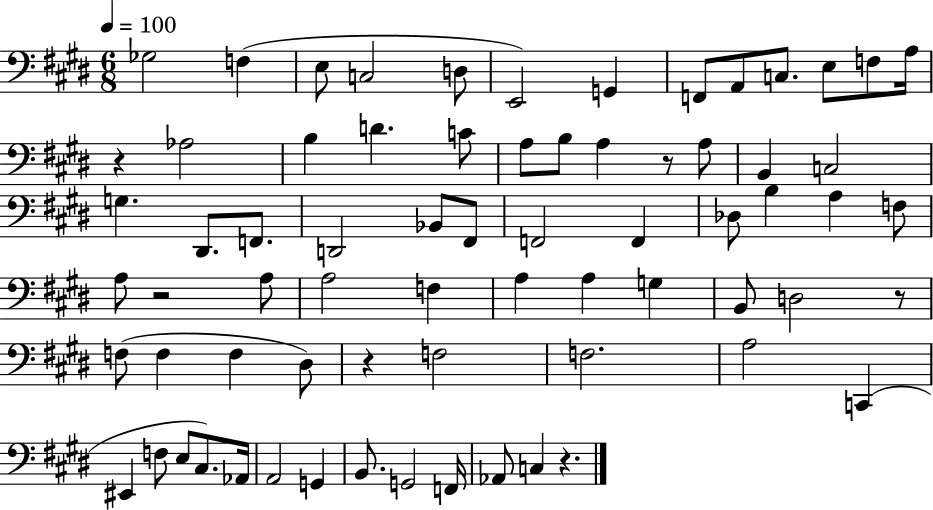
Gb3/h F3/q E3/e C3/h D3/e E2/h G2/q F2/e A2/e C3/e. E3/e F3/e A3/s R/q Ab3/h B3/q D4/q. C4/e A3/e B3/e A3/q R/e A3/e B2/q C3/h G3/q. D#2/e. F2/e. D2/h Bb2/e F#2/e F2/h F2/q Db3/e B3/q A3/q F3/e A3/e R/h A3/e A3/h F3/q A3/q A3/q G3/q B2/e D3/h R/e F3/e F3/q F3/q D#3/e R/q F3/h F3/h. A3/h C2/q E#2/q F3/e E3/e C#3/e. Ab2/s A2/h G2/q B2/e. G2/h F2/s Ab2/e C3/q R/q.